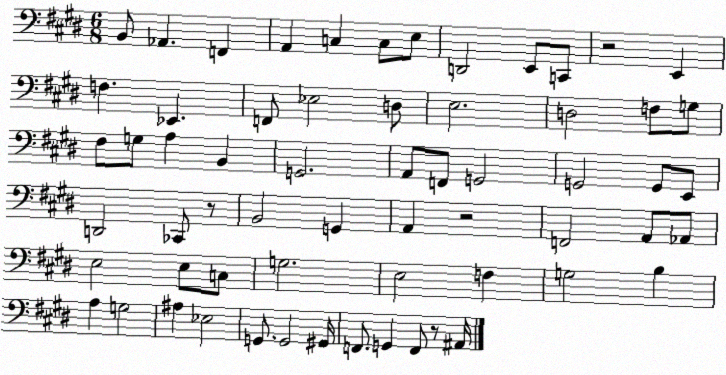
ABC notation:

X:1
T:
M:6/8
L:1/8
K:E clef=bass
B,, _A,,3 =F,,2 | A,,2 =C,2 =C, E, | =D,,4 E,, =C,, | z4 E,,2 |
=F,3 _E,,3 | =F,, _E,4 =D, | E,6 | =D,4 =F, =G, |
F, =G, A,2 B,,2 | =G,,6 | A,, =F,, =G,,4 | =G,,4 =G,, E,, |
=D,,4 _C,, z | B,,4 =G,,2 | A,,2 z4 | =F,,4 A,, _A,, |
E,4 E, =C, | =G,6 | E,4 =F,2 | =G,4 B,2 |
A,2 =G,4 | ^A,2 _E,4 | =G,,3/2 =G,,4 ^G,,/2 | =F,,3/2 =G,,2 =F,, z ^A,,/2 |]